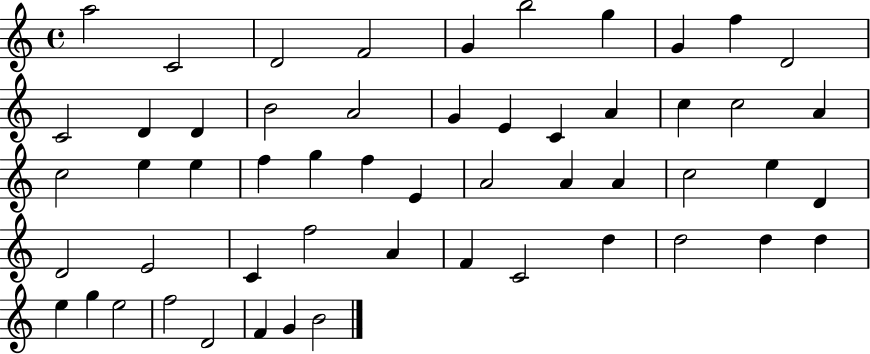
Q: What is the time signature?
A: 4/4